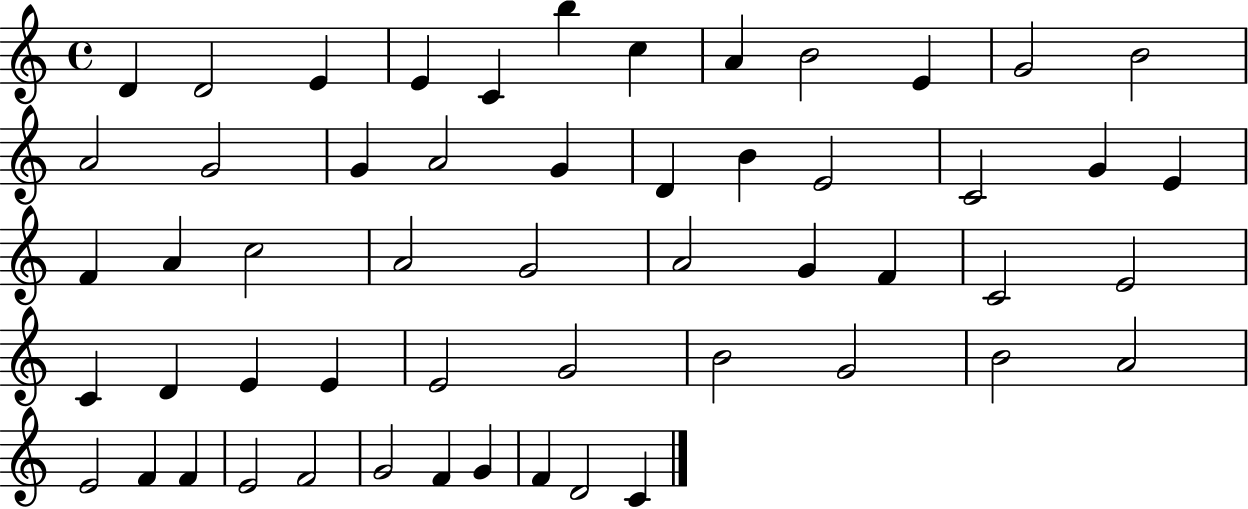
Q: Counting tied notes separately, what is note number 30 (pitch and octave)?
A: G4